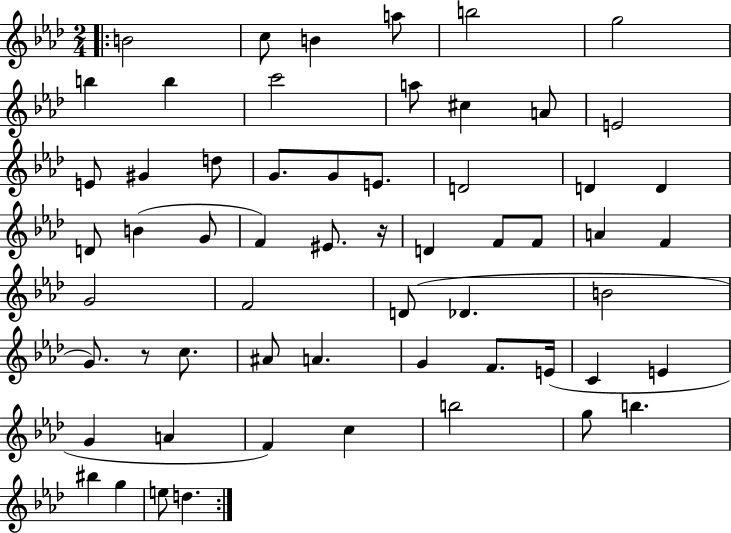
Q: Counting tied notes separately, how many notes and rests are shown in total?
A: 59